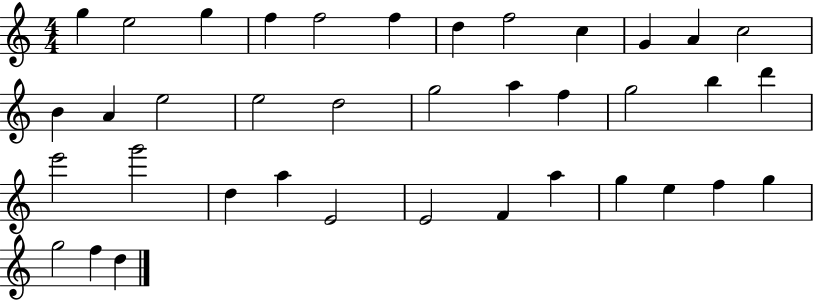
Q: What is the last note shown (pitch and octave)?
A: D5